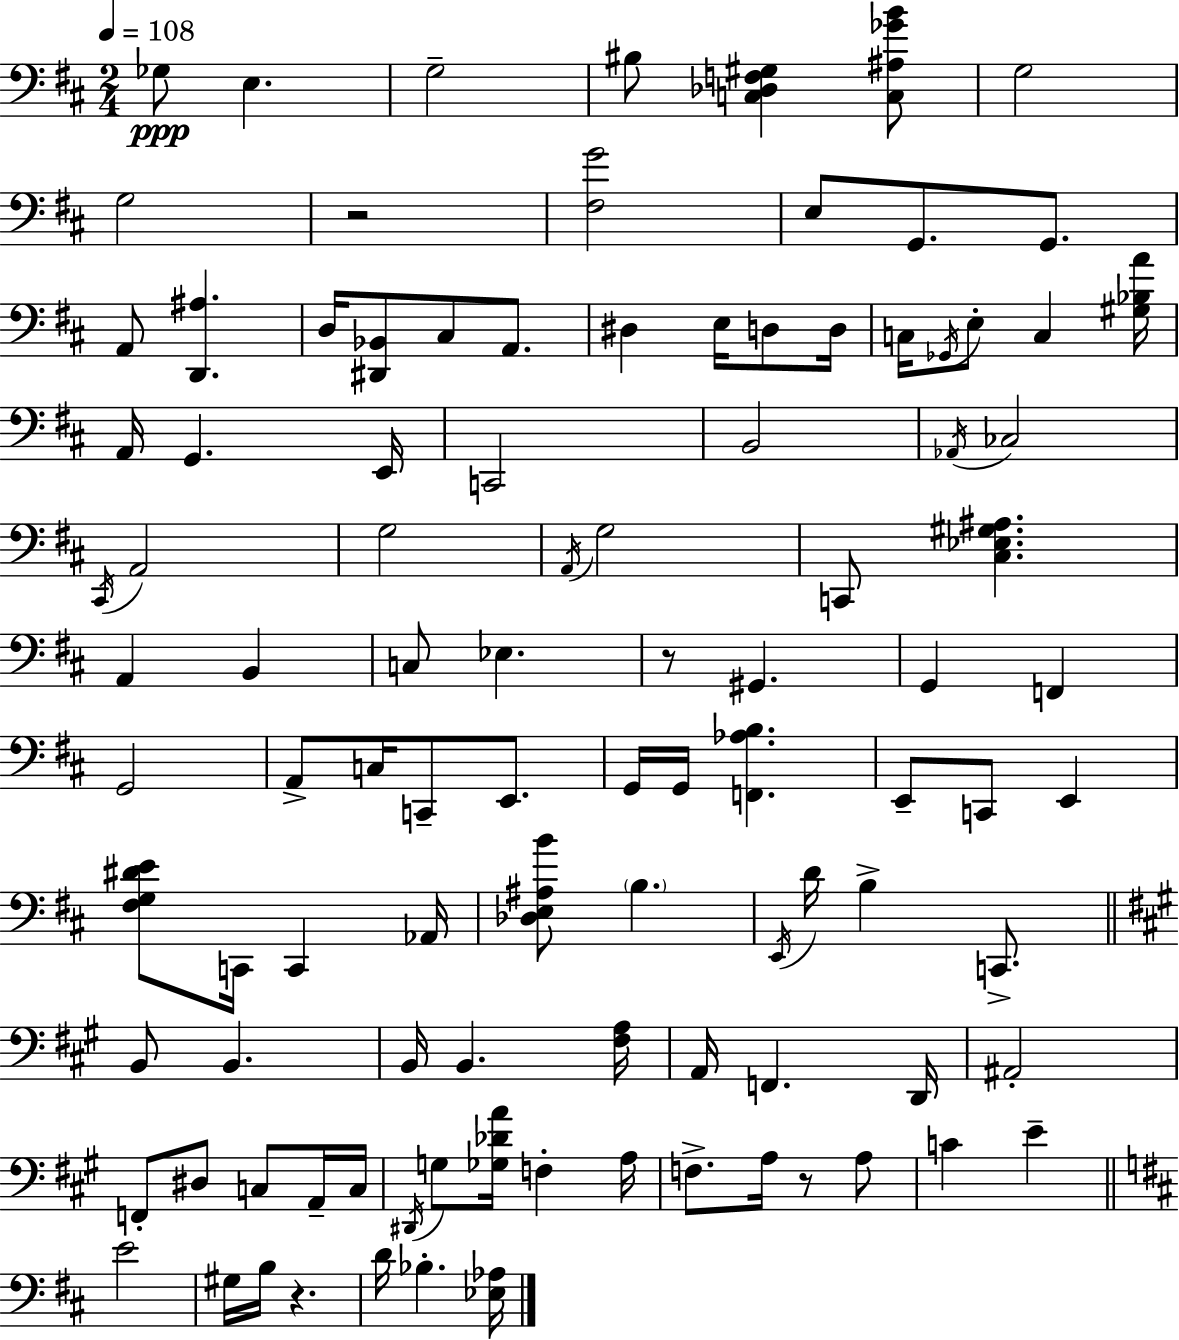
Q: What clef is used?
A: bass